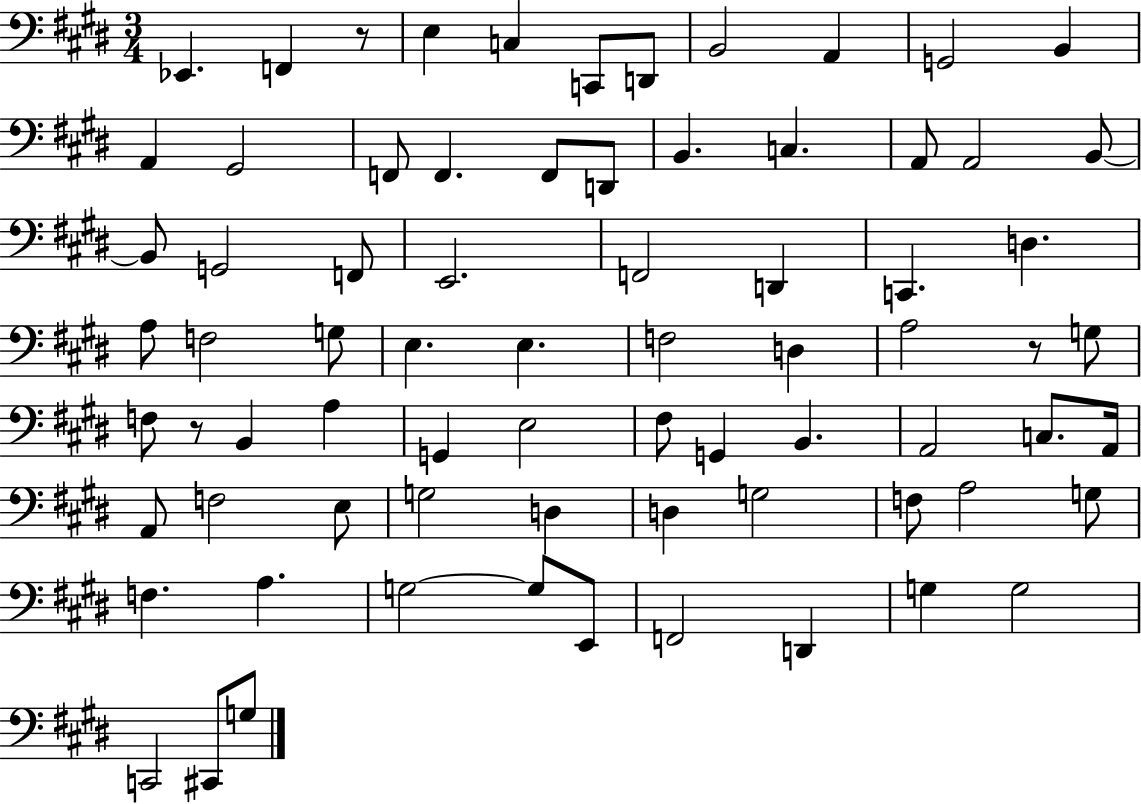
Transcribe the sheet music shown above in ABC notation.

X:1
T:
M:3/4
L:1/8
K:E clef=bass
_E,,3 =F,,2 z | E,2 =C,2 =C,, =D,, | B,,4 A,,2 | =G,,4 B,,2 |
A,,2 G,,4 | =F,, =F,,3 =F,, =D,, | B,,3 =C,3 | A,, A,,4 B,,- |
B,, =G,,4 =F,, | E,,6 | =F,,4 =D,,2 | =C,,3 =D,3 |
A, =F,4 =G, | E,3 E,3 | =F,4 =D,2 | A,4 z =G, |
=F, z B,,2 A,2 | =G,,2 E,4 | F, =G,,2 B,,3 | A,,4 =C,3/2 A,,/2 |
A,, =F,4 E, | =G,4 =D,2 | =D,2 =G,4 | =F, A,4 =G, |
=F,3 A,3 | =G,4- =G, E,, | =F,,4 =D,,2 | =G,2 =G,4 |
=C,,4 ^C,, =G, |]